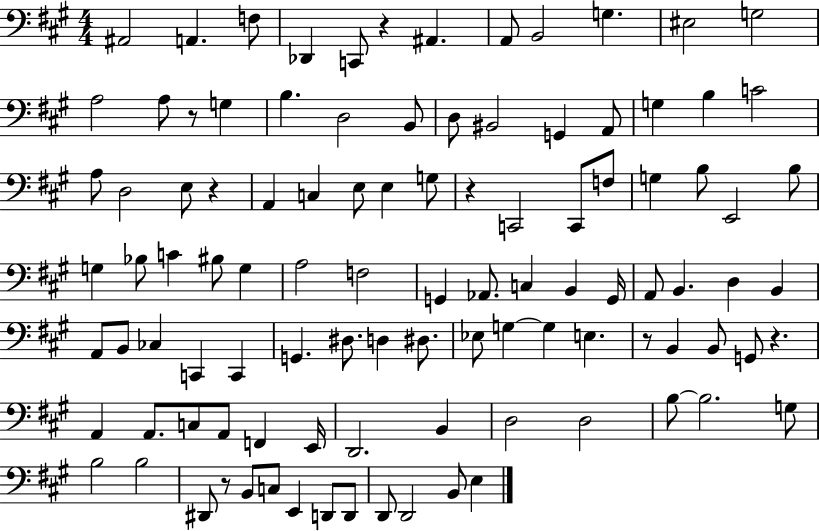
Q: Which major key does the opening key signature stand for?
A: A major